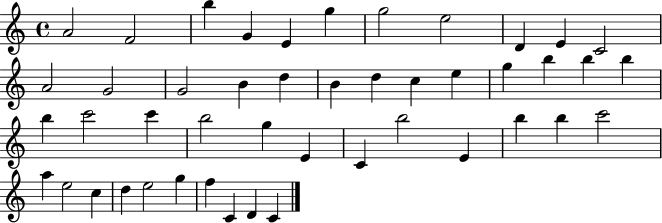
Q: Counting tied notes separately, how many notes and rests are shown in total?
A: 46